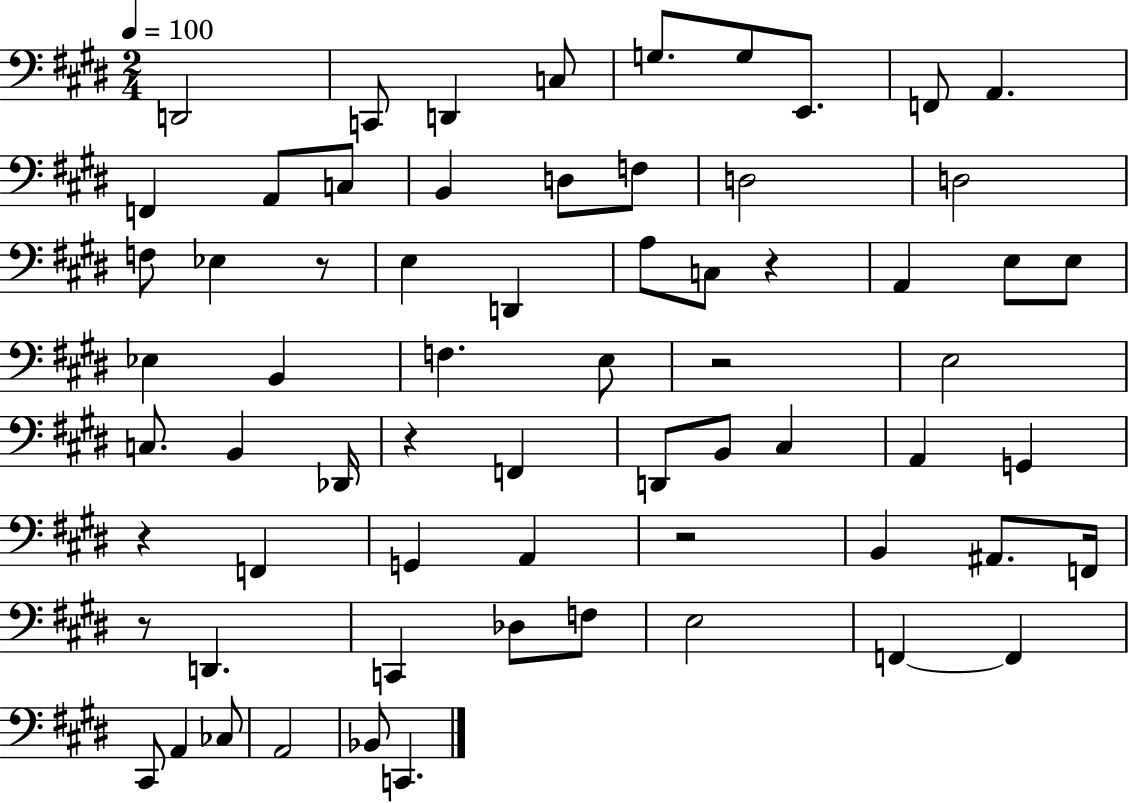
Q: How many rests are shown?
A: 7